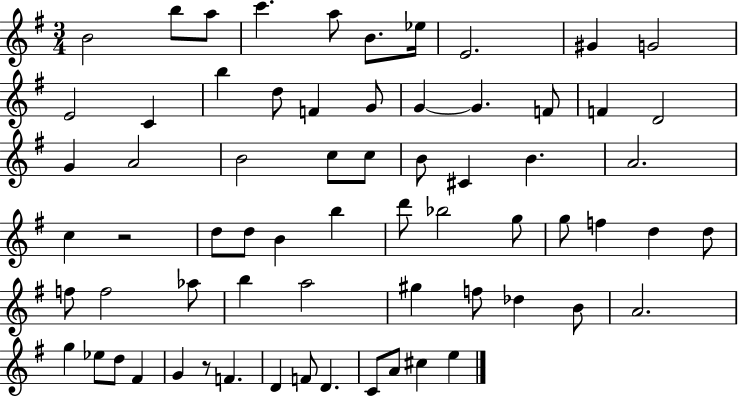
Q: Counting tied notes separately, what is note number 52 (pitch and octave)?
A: A4